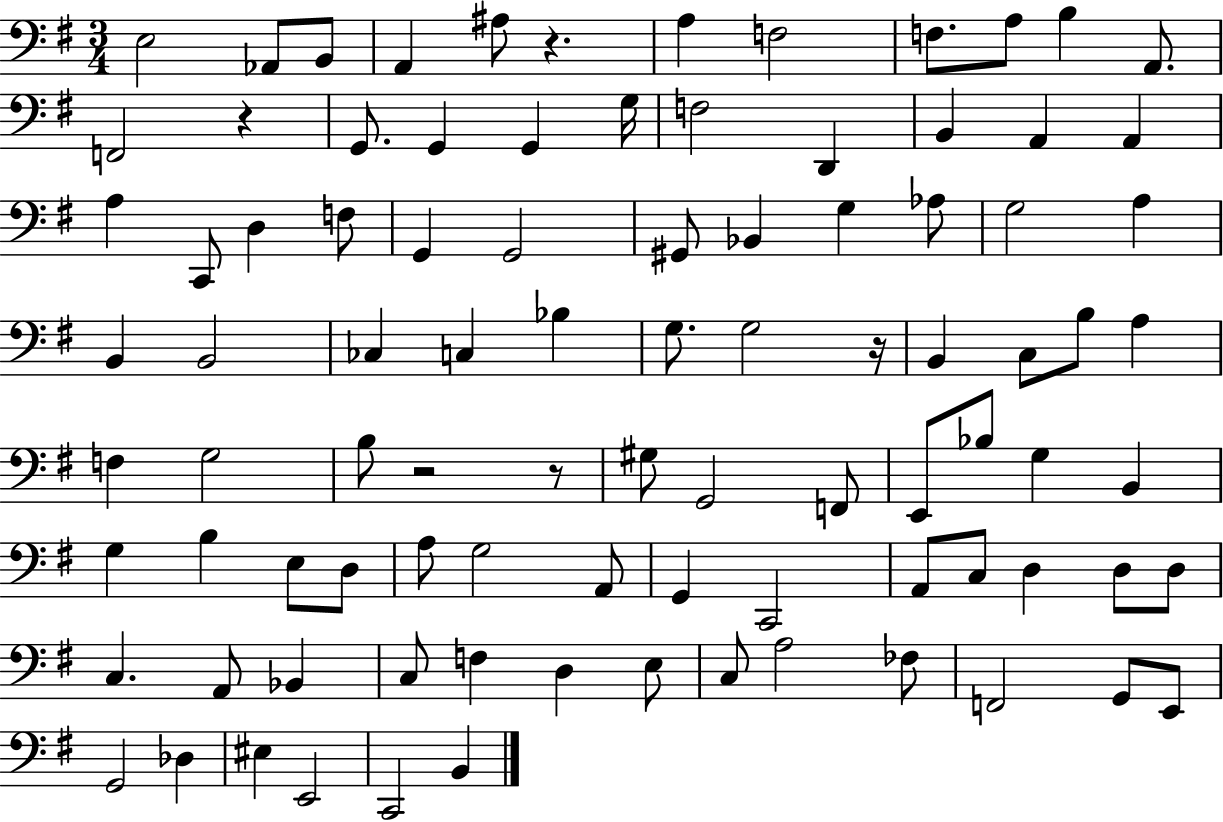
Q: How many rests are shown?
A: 5